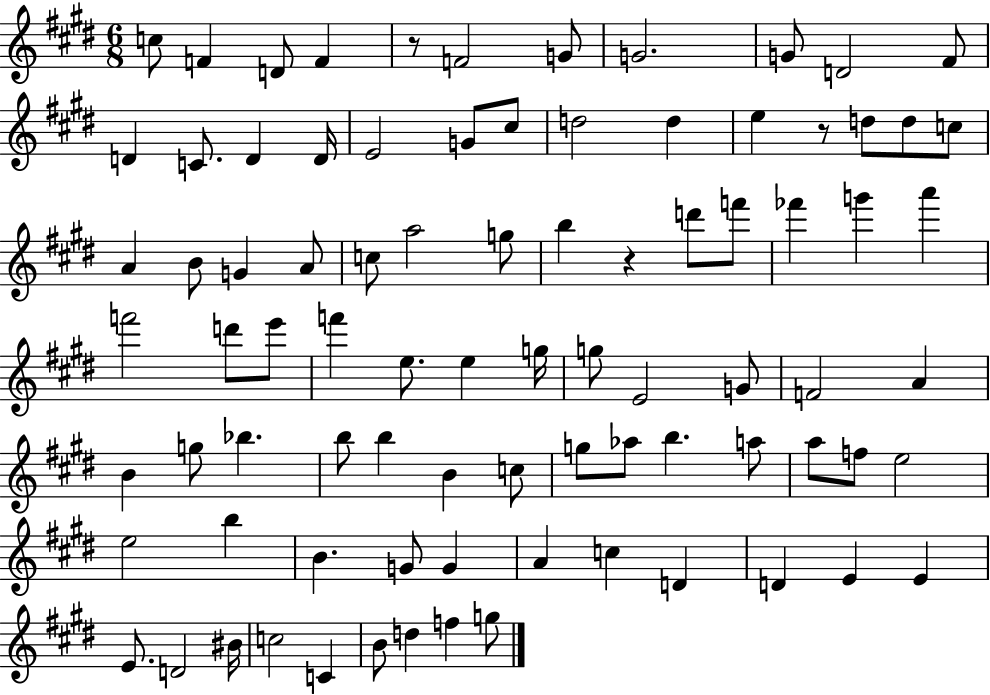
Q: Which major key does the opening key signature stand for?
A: E major